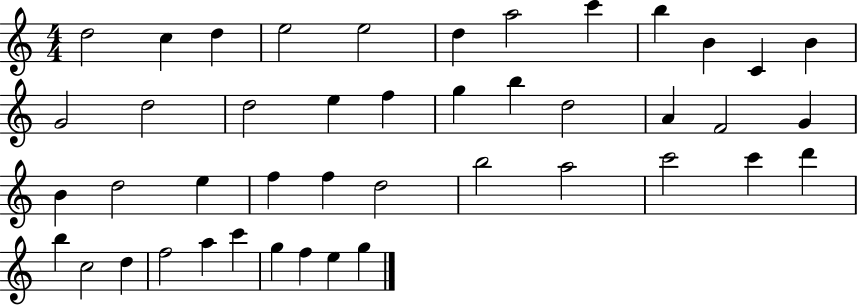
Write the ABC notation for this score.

X:1
T:
M:4/4
L:1/8
K:C
d4 c2 d2 | e4 e4 | d2 a4 c'2 | b2 B2 C2 B2 |
G4 d4 | d4 e2 f2 | g2 b2 d4 | A2 F4 G2 |
B2 d4 e2 | f2 f2 d4 | b4 a4 | c'4 c'2 d'2 |
b2 c4 d2 | f4 a2 c'2 | g2 f2 e2 g2 |]